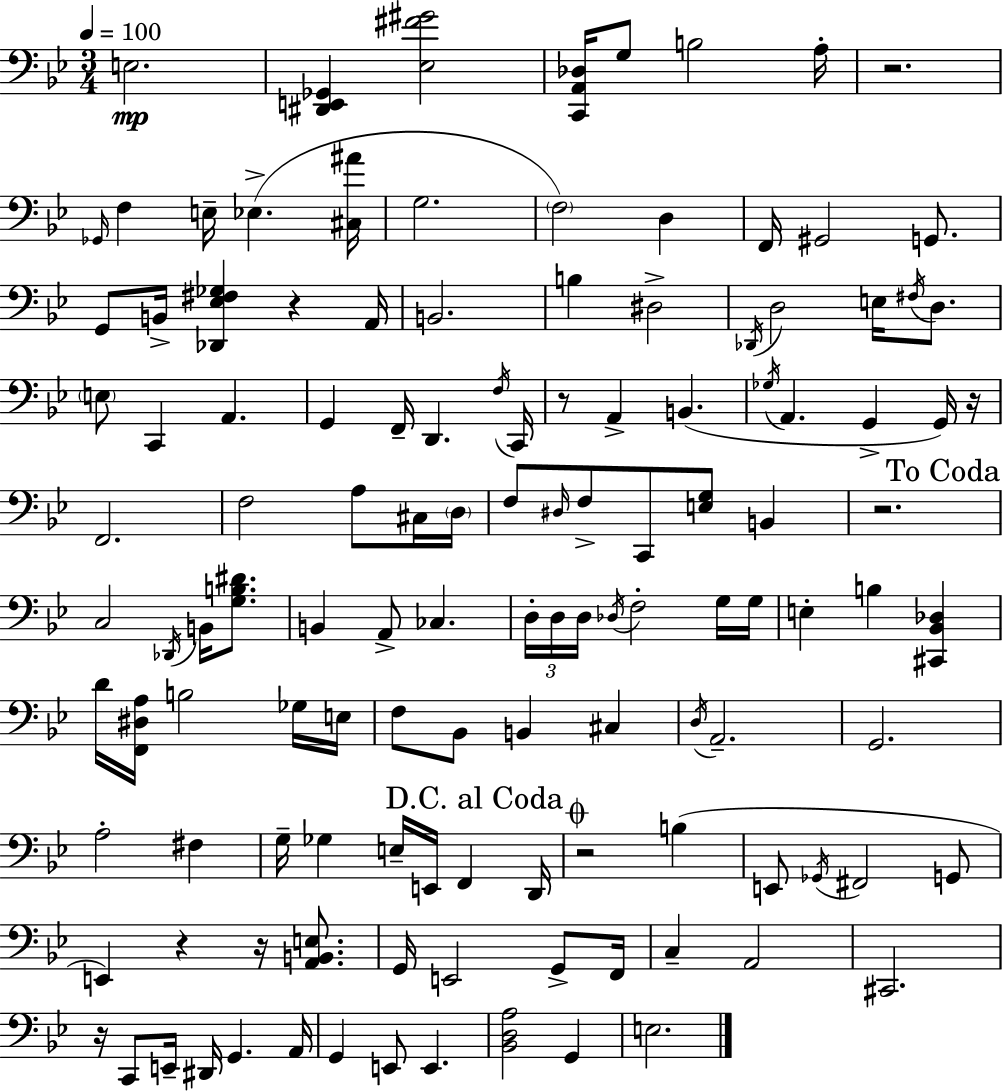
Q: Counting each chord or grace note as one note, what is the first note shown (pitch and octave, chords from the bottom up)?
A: E3